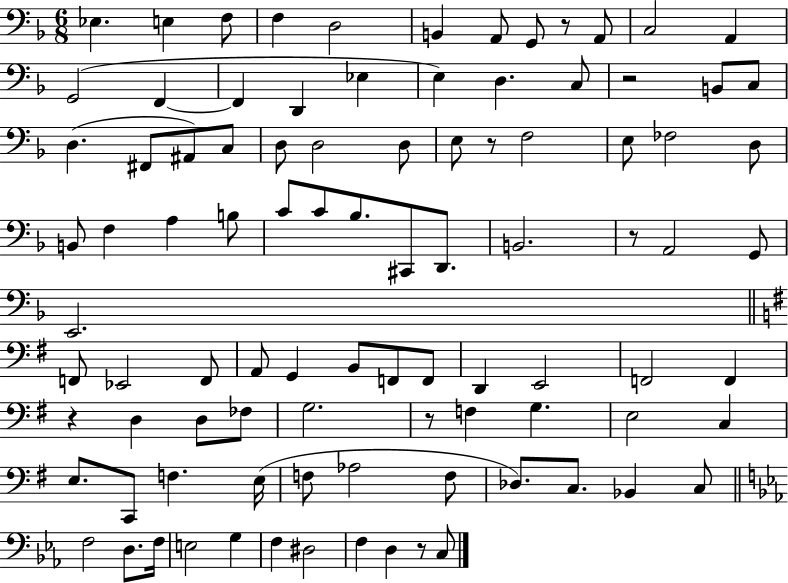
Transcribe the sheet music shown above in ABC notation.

X:1
T:
M:6/8
L:1/8
K:F clef=bass
_E,3 =E,2 F, | F,2 D,4 | =B,,2 A,, G,, z A,, | C,4 A,,2 |
(G,,4 F,,2- | F,,2 D,,2 _E,2 | E,2) D,3 C, | z4 =B,, C, |
(D,3 ^F,, ^A,,) C, | D, D,4 D, | E, z F,4 | E, _F,4 D, |
=B,, F,2 A,2 =B, | C C B,3/2 ^C,, D,,3/2 | =B,,6 | z A,,4 G,, |
E,,6 ||
K:Em clef=bass
=F,, _E,,4 =F,, | A,, G,,2 B,, =F,, =F,, | D,,2 E,,4 | =F,,4 =F,,2 |
z2 D,2 D, _F, | G,6 | z =F,2 G,3 | E,4 C,2 |
E,3/2 C,, =F,3 (E,/2 | =F, _A,4 =F, | _D,3/2) C,3/2 _B,,2 C, ||
K:Cm clef=bass
F,4 D,3/2 F,/2 | =E,4 G,2 | F,2 ^D,4 | F,2 D,2 z C, |]